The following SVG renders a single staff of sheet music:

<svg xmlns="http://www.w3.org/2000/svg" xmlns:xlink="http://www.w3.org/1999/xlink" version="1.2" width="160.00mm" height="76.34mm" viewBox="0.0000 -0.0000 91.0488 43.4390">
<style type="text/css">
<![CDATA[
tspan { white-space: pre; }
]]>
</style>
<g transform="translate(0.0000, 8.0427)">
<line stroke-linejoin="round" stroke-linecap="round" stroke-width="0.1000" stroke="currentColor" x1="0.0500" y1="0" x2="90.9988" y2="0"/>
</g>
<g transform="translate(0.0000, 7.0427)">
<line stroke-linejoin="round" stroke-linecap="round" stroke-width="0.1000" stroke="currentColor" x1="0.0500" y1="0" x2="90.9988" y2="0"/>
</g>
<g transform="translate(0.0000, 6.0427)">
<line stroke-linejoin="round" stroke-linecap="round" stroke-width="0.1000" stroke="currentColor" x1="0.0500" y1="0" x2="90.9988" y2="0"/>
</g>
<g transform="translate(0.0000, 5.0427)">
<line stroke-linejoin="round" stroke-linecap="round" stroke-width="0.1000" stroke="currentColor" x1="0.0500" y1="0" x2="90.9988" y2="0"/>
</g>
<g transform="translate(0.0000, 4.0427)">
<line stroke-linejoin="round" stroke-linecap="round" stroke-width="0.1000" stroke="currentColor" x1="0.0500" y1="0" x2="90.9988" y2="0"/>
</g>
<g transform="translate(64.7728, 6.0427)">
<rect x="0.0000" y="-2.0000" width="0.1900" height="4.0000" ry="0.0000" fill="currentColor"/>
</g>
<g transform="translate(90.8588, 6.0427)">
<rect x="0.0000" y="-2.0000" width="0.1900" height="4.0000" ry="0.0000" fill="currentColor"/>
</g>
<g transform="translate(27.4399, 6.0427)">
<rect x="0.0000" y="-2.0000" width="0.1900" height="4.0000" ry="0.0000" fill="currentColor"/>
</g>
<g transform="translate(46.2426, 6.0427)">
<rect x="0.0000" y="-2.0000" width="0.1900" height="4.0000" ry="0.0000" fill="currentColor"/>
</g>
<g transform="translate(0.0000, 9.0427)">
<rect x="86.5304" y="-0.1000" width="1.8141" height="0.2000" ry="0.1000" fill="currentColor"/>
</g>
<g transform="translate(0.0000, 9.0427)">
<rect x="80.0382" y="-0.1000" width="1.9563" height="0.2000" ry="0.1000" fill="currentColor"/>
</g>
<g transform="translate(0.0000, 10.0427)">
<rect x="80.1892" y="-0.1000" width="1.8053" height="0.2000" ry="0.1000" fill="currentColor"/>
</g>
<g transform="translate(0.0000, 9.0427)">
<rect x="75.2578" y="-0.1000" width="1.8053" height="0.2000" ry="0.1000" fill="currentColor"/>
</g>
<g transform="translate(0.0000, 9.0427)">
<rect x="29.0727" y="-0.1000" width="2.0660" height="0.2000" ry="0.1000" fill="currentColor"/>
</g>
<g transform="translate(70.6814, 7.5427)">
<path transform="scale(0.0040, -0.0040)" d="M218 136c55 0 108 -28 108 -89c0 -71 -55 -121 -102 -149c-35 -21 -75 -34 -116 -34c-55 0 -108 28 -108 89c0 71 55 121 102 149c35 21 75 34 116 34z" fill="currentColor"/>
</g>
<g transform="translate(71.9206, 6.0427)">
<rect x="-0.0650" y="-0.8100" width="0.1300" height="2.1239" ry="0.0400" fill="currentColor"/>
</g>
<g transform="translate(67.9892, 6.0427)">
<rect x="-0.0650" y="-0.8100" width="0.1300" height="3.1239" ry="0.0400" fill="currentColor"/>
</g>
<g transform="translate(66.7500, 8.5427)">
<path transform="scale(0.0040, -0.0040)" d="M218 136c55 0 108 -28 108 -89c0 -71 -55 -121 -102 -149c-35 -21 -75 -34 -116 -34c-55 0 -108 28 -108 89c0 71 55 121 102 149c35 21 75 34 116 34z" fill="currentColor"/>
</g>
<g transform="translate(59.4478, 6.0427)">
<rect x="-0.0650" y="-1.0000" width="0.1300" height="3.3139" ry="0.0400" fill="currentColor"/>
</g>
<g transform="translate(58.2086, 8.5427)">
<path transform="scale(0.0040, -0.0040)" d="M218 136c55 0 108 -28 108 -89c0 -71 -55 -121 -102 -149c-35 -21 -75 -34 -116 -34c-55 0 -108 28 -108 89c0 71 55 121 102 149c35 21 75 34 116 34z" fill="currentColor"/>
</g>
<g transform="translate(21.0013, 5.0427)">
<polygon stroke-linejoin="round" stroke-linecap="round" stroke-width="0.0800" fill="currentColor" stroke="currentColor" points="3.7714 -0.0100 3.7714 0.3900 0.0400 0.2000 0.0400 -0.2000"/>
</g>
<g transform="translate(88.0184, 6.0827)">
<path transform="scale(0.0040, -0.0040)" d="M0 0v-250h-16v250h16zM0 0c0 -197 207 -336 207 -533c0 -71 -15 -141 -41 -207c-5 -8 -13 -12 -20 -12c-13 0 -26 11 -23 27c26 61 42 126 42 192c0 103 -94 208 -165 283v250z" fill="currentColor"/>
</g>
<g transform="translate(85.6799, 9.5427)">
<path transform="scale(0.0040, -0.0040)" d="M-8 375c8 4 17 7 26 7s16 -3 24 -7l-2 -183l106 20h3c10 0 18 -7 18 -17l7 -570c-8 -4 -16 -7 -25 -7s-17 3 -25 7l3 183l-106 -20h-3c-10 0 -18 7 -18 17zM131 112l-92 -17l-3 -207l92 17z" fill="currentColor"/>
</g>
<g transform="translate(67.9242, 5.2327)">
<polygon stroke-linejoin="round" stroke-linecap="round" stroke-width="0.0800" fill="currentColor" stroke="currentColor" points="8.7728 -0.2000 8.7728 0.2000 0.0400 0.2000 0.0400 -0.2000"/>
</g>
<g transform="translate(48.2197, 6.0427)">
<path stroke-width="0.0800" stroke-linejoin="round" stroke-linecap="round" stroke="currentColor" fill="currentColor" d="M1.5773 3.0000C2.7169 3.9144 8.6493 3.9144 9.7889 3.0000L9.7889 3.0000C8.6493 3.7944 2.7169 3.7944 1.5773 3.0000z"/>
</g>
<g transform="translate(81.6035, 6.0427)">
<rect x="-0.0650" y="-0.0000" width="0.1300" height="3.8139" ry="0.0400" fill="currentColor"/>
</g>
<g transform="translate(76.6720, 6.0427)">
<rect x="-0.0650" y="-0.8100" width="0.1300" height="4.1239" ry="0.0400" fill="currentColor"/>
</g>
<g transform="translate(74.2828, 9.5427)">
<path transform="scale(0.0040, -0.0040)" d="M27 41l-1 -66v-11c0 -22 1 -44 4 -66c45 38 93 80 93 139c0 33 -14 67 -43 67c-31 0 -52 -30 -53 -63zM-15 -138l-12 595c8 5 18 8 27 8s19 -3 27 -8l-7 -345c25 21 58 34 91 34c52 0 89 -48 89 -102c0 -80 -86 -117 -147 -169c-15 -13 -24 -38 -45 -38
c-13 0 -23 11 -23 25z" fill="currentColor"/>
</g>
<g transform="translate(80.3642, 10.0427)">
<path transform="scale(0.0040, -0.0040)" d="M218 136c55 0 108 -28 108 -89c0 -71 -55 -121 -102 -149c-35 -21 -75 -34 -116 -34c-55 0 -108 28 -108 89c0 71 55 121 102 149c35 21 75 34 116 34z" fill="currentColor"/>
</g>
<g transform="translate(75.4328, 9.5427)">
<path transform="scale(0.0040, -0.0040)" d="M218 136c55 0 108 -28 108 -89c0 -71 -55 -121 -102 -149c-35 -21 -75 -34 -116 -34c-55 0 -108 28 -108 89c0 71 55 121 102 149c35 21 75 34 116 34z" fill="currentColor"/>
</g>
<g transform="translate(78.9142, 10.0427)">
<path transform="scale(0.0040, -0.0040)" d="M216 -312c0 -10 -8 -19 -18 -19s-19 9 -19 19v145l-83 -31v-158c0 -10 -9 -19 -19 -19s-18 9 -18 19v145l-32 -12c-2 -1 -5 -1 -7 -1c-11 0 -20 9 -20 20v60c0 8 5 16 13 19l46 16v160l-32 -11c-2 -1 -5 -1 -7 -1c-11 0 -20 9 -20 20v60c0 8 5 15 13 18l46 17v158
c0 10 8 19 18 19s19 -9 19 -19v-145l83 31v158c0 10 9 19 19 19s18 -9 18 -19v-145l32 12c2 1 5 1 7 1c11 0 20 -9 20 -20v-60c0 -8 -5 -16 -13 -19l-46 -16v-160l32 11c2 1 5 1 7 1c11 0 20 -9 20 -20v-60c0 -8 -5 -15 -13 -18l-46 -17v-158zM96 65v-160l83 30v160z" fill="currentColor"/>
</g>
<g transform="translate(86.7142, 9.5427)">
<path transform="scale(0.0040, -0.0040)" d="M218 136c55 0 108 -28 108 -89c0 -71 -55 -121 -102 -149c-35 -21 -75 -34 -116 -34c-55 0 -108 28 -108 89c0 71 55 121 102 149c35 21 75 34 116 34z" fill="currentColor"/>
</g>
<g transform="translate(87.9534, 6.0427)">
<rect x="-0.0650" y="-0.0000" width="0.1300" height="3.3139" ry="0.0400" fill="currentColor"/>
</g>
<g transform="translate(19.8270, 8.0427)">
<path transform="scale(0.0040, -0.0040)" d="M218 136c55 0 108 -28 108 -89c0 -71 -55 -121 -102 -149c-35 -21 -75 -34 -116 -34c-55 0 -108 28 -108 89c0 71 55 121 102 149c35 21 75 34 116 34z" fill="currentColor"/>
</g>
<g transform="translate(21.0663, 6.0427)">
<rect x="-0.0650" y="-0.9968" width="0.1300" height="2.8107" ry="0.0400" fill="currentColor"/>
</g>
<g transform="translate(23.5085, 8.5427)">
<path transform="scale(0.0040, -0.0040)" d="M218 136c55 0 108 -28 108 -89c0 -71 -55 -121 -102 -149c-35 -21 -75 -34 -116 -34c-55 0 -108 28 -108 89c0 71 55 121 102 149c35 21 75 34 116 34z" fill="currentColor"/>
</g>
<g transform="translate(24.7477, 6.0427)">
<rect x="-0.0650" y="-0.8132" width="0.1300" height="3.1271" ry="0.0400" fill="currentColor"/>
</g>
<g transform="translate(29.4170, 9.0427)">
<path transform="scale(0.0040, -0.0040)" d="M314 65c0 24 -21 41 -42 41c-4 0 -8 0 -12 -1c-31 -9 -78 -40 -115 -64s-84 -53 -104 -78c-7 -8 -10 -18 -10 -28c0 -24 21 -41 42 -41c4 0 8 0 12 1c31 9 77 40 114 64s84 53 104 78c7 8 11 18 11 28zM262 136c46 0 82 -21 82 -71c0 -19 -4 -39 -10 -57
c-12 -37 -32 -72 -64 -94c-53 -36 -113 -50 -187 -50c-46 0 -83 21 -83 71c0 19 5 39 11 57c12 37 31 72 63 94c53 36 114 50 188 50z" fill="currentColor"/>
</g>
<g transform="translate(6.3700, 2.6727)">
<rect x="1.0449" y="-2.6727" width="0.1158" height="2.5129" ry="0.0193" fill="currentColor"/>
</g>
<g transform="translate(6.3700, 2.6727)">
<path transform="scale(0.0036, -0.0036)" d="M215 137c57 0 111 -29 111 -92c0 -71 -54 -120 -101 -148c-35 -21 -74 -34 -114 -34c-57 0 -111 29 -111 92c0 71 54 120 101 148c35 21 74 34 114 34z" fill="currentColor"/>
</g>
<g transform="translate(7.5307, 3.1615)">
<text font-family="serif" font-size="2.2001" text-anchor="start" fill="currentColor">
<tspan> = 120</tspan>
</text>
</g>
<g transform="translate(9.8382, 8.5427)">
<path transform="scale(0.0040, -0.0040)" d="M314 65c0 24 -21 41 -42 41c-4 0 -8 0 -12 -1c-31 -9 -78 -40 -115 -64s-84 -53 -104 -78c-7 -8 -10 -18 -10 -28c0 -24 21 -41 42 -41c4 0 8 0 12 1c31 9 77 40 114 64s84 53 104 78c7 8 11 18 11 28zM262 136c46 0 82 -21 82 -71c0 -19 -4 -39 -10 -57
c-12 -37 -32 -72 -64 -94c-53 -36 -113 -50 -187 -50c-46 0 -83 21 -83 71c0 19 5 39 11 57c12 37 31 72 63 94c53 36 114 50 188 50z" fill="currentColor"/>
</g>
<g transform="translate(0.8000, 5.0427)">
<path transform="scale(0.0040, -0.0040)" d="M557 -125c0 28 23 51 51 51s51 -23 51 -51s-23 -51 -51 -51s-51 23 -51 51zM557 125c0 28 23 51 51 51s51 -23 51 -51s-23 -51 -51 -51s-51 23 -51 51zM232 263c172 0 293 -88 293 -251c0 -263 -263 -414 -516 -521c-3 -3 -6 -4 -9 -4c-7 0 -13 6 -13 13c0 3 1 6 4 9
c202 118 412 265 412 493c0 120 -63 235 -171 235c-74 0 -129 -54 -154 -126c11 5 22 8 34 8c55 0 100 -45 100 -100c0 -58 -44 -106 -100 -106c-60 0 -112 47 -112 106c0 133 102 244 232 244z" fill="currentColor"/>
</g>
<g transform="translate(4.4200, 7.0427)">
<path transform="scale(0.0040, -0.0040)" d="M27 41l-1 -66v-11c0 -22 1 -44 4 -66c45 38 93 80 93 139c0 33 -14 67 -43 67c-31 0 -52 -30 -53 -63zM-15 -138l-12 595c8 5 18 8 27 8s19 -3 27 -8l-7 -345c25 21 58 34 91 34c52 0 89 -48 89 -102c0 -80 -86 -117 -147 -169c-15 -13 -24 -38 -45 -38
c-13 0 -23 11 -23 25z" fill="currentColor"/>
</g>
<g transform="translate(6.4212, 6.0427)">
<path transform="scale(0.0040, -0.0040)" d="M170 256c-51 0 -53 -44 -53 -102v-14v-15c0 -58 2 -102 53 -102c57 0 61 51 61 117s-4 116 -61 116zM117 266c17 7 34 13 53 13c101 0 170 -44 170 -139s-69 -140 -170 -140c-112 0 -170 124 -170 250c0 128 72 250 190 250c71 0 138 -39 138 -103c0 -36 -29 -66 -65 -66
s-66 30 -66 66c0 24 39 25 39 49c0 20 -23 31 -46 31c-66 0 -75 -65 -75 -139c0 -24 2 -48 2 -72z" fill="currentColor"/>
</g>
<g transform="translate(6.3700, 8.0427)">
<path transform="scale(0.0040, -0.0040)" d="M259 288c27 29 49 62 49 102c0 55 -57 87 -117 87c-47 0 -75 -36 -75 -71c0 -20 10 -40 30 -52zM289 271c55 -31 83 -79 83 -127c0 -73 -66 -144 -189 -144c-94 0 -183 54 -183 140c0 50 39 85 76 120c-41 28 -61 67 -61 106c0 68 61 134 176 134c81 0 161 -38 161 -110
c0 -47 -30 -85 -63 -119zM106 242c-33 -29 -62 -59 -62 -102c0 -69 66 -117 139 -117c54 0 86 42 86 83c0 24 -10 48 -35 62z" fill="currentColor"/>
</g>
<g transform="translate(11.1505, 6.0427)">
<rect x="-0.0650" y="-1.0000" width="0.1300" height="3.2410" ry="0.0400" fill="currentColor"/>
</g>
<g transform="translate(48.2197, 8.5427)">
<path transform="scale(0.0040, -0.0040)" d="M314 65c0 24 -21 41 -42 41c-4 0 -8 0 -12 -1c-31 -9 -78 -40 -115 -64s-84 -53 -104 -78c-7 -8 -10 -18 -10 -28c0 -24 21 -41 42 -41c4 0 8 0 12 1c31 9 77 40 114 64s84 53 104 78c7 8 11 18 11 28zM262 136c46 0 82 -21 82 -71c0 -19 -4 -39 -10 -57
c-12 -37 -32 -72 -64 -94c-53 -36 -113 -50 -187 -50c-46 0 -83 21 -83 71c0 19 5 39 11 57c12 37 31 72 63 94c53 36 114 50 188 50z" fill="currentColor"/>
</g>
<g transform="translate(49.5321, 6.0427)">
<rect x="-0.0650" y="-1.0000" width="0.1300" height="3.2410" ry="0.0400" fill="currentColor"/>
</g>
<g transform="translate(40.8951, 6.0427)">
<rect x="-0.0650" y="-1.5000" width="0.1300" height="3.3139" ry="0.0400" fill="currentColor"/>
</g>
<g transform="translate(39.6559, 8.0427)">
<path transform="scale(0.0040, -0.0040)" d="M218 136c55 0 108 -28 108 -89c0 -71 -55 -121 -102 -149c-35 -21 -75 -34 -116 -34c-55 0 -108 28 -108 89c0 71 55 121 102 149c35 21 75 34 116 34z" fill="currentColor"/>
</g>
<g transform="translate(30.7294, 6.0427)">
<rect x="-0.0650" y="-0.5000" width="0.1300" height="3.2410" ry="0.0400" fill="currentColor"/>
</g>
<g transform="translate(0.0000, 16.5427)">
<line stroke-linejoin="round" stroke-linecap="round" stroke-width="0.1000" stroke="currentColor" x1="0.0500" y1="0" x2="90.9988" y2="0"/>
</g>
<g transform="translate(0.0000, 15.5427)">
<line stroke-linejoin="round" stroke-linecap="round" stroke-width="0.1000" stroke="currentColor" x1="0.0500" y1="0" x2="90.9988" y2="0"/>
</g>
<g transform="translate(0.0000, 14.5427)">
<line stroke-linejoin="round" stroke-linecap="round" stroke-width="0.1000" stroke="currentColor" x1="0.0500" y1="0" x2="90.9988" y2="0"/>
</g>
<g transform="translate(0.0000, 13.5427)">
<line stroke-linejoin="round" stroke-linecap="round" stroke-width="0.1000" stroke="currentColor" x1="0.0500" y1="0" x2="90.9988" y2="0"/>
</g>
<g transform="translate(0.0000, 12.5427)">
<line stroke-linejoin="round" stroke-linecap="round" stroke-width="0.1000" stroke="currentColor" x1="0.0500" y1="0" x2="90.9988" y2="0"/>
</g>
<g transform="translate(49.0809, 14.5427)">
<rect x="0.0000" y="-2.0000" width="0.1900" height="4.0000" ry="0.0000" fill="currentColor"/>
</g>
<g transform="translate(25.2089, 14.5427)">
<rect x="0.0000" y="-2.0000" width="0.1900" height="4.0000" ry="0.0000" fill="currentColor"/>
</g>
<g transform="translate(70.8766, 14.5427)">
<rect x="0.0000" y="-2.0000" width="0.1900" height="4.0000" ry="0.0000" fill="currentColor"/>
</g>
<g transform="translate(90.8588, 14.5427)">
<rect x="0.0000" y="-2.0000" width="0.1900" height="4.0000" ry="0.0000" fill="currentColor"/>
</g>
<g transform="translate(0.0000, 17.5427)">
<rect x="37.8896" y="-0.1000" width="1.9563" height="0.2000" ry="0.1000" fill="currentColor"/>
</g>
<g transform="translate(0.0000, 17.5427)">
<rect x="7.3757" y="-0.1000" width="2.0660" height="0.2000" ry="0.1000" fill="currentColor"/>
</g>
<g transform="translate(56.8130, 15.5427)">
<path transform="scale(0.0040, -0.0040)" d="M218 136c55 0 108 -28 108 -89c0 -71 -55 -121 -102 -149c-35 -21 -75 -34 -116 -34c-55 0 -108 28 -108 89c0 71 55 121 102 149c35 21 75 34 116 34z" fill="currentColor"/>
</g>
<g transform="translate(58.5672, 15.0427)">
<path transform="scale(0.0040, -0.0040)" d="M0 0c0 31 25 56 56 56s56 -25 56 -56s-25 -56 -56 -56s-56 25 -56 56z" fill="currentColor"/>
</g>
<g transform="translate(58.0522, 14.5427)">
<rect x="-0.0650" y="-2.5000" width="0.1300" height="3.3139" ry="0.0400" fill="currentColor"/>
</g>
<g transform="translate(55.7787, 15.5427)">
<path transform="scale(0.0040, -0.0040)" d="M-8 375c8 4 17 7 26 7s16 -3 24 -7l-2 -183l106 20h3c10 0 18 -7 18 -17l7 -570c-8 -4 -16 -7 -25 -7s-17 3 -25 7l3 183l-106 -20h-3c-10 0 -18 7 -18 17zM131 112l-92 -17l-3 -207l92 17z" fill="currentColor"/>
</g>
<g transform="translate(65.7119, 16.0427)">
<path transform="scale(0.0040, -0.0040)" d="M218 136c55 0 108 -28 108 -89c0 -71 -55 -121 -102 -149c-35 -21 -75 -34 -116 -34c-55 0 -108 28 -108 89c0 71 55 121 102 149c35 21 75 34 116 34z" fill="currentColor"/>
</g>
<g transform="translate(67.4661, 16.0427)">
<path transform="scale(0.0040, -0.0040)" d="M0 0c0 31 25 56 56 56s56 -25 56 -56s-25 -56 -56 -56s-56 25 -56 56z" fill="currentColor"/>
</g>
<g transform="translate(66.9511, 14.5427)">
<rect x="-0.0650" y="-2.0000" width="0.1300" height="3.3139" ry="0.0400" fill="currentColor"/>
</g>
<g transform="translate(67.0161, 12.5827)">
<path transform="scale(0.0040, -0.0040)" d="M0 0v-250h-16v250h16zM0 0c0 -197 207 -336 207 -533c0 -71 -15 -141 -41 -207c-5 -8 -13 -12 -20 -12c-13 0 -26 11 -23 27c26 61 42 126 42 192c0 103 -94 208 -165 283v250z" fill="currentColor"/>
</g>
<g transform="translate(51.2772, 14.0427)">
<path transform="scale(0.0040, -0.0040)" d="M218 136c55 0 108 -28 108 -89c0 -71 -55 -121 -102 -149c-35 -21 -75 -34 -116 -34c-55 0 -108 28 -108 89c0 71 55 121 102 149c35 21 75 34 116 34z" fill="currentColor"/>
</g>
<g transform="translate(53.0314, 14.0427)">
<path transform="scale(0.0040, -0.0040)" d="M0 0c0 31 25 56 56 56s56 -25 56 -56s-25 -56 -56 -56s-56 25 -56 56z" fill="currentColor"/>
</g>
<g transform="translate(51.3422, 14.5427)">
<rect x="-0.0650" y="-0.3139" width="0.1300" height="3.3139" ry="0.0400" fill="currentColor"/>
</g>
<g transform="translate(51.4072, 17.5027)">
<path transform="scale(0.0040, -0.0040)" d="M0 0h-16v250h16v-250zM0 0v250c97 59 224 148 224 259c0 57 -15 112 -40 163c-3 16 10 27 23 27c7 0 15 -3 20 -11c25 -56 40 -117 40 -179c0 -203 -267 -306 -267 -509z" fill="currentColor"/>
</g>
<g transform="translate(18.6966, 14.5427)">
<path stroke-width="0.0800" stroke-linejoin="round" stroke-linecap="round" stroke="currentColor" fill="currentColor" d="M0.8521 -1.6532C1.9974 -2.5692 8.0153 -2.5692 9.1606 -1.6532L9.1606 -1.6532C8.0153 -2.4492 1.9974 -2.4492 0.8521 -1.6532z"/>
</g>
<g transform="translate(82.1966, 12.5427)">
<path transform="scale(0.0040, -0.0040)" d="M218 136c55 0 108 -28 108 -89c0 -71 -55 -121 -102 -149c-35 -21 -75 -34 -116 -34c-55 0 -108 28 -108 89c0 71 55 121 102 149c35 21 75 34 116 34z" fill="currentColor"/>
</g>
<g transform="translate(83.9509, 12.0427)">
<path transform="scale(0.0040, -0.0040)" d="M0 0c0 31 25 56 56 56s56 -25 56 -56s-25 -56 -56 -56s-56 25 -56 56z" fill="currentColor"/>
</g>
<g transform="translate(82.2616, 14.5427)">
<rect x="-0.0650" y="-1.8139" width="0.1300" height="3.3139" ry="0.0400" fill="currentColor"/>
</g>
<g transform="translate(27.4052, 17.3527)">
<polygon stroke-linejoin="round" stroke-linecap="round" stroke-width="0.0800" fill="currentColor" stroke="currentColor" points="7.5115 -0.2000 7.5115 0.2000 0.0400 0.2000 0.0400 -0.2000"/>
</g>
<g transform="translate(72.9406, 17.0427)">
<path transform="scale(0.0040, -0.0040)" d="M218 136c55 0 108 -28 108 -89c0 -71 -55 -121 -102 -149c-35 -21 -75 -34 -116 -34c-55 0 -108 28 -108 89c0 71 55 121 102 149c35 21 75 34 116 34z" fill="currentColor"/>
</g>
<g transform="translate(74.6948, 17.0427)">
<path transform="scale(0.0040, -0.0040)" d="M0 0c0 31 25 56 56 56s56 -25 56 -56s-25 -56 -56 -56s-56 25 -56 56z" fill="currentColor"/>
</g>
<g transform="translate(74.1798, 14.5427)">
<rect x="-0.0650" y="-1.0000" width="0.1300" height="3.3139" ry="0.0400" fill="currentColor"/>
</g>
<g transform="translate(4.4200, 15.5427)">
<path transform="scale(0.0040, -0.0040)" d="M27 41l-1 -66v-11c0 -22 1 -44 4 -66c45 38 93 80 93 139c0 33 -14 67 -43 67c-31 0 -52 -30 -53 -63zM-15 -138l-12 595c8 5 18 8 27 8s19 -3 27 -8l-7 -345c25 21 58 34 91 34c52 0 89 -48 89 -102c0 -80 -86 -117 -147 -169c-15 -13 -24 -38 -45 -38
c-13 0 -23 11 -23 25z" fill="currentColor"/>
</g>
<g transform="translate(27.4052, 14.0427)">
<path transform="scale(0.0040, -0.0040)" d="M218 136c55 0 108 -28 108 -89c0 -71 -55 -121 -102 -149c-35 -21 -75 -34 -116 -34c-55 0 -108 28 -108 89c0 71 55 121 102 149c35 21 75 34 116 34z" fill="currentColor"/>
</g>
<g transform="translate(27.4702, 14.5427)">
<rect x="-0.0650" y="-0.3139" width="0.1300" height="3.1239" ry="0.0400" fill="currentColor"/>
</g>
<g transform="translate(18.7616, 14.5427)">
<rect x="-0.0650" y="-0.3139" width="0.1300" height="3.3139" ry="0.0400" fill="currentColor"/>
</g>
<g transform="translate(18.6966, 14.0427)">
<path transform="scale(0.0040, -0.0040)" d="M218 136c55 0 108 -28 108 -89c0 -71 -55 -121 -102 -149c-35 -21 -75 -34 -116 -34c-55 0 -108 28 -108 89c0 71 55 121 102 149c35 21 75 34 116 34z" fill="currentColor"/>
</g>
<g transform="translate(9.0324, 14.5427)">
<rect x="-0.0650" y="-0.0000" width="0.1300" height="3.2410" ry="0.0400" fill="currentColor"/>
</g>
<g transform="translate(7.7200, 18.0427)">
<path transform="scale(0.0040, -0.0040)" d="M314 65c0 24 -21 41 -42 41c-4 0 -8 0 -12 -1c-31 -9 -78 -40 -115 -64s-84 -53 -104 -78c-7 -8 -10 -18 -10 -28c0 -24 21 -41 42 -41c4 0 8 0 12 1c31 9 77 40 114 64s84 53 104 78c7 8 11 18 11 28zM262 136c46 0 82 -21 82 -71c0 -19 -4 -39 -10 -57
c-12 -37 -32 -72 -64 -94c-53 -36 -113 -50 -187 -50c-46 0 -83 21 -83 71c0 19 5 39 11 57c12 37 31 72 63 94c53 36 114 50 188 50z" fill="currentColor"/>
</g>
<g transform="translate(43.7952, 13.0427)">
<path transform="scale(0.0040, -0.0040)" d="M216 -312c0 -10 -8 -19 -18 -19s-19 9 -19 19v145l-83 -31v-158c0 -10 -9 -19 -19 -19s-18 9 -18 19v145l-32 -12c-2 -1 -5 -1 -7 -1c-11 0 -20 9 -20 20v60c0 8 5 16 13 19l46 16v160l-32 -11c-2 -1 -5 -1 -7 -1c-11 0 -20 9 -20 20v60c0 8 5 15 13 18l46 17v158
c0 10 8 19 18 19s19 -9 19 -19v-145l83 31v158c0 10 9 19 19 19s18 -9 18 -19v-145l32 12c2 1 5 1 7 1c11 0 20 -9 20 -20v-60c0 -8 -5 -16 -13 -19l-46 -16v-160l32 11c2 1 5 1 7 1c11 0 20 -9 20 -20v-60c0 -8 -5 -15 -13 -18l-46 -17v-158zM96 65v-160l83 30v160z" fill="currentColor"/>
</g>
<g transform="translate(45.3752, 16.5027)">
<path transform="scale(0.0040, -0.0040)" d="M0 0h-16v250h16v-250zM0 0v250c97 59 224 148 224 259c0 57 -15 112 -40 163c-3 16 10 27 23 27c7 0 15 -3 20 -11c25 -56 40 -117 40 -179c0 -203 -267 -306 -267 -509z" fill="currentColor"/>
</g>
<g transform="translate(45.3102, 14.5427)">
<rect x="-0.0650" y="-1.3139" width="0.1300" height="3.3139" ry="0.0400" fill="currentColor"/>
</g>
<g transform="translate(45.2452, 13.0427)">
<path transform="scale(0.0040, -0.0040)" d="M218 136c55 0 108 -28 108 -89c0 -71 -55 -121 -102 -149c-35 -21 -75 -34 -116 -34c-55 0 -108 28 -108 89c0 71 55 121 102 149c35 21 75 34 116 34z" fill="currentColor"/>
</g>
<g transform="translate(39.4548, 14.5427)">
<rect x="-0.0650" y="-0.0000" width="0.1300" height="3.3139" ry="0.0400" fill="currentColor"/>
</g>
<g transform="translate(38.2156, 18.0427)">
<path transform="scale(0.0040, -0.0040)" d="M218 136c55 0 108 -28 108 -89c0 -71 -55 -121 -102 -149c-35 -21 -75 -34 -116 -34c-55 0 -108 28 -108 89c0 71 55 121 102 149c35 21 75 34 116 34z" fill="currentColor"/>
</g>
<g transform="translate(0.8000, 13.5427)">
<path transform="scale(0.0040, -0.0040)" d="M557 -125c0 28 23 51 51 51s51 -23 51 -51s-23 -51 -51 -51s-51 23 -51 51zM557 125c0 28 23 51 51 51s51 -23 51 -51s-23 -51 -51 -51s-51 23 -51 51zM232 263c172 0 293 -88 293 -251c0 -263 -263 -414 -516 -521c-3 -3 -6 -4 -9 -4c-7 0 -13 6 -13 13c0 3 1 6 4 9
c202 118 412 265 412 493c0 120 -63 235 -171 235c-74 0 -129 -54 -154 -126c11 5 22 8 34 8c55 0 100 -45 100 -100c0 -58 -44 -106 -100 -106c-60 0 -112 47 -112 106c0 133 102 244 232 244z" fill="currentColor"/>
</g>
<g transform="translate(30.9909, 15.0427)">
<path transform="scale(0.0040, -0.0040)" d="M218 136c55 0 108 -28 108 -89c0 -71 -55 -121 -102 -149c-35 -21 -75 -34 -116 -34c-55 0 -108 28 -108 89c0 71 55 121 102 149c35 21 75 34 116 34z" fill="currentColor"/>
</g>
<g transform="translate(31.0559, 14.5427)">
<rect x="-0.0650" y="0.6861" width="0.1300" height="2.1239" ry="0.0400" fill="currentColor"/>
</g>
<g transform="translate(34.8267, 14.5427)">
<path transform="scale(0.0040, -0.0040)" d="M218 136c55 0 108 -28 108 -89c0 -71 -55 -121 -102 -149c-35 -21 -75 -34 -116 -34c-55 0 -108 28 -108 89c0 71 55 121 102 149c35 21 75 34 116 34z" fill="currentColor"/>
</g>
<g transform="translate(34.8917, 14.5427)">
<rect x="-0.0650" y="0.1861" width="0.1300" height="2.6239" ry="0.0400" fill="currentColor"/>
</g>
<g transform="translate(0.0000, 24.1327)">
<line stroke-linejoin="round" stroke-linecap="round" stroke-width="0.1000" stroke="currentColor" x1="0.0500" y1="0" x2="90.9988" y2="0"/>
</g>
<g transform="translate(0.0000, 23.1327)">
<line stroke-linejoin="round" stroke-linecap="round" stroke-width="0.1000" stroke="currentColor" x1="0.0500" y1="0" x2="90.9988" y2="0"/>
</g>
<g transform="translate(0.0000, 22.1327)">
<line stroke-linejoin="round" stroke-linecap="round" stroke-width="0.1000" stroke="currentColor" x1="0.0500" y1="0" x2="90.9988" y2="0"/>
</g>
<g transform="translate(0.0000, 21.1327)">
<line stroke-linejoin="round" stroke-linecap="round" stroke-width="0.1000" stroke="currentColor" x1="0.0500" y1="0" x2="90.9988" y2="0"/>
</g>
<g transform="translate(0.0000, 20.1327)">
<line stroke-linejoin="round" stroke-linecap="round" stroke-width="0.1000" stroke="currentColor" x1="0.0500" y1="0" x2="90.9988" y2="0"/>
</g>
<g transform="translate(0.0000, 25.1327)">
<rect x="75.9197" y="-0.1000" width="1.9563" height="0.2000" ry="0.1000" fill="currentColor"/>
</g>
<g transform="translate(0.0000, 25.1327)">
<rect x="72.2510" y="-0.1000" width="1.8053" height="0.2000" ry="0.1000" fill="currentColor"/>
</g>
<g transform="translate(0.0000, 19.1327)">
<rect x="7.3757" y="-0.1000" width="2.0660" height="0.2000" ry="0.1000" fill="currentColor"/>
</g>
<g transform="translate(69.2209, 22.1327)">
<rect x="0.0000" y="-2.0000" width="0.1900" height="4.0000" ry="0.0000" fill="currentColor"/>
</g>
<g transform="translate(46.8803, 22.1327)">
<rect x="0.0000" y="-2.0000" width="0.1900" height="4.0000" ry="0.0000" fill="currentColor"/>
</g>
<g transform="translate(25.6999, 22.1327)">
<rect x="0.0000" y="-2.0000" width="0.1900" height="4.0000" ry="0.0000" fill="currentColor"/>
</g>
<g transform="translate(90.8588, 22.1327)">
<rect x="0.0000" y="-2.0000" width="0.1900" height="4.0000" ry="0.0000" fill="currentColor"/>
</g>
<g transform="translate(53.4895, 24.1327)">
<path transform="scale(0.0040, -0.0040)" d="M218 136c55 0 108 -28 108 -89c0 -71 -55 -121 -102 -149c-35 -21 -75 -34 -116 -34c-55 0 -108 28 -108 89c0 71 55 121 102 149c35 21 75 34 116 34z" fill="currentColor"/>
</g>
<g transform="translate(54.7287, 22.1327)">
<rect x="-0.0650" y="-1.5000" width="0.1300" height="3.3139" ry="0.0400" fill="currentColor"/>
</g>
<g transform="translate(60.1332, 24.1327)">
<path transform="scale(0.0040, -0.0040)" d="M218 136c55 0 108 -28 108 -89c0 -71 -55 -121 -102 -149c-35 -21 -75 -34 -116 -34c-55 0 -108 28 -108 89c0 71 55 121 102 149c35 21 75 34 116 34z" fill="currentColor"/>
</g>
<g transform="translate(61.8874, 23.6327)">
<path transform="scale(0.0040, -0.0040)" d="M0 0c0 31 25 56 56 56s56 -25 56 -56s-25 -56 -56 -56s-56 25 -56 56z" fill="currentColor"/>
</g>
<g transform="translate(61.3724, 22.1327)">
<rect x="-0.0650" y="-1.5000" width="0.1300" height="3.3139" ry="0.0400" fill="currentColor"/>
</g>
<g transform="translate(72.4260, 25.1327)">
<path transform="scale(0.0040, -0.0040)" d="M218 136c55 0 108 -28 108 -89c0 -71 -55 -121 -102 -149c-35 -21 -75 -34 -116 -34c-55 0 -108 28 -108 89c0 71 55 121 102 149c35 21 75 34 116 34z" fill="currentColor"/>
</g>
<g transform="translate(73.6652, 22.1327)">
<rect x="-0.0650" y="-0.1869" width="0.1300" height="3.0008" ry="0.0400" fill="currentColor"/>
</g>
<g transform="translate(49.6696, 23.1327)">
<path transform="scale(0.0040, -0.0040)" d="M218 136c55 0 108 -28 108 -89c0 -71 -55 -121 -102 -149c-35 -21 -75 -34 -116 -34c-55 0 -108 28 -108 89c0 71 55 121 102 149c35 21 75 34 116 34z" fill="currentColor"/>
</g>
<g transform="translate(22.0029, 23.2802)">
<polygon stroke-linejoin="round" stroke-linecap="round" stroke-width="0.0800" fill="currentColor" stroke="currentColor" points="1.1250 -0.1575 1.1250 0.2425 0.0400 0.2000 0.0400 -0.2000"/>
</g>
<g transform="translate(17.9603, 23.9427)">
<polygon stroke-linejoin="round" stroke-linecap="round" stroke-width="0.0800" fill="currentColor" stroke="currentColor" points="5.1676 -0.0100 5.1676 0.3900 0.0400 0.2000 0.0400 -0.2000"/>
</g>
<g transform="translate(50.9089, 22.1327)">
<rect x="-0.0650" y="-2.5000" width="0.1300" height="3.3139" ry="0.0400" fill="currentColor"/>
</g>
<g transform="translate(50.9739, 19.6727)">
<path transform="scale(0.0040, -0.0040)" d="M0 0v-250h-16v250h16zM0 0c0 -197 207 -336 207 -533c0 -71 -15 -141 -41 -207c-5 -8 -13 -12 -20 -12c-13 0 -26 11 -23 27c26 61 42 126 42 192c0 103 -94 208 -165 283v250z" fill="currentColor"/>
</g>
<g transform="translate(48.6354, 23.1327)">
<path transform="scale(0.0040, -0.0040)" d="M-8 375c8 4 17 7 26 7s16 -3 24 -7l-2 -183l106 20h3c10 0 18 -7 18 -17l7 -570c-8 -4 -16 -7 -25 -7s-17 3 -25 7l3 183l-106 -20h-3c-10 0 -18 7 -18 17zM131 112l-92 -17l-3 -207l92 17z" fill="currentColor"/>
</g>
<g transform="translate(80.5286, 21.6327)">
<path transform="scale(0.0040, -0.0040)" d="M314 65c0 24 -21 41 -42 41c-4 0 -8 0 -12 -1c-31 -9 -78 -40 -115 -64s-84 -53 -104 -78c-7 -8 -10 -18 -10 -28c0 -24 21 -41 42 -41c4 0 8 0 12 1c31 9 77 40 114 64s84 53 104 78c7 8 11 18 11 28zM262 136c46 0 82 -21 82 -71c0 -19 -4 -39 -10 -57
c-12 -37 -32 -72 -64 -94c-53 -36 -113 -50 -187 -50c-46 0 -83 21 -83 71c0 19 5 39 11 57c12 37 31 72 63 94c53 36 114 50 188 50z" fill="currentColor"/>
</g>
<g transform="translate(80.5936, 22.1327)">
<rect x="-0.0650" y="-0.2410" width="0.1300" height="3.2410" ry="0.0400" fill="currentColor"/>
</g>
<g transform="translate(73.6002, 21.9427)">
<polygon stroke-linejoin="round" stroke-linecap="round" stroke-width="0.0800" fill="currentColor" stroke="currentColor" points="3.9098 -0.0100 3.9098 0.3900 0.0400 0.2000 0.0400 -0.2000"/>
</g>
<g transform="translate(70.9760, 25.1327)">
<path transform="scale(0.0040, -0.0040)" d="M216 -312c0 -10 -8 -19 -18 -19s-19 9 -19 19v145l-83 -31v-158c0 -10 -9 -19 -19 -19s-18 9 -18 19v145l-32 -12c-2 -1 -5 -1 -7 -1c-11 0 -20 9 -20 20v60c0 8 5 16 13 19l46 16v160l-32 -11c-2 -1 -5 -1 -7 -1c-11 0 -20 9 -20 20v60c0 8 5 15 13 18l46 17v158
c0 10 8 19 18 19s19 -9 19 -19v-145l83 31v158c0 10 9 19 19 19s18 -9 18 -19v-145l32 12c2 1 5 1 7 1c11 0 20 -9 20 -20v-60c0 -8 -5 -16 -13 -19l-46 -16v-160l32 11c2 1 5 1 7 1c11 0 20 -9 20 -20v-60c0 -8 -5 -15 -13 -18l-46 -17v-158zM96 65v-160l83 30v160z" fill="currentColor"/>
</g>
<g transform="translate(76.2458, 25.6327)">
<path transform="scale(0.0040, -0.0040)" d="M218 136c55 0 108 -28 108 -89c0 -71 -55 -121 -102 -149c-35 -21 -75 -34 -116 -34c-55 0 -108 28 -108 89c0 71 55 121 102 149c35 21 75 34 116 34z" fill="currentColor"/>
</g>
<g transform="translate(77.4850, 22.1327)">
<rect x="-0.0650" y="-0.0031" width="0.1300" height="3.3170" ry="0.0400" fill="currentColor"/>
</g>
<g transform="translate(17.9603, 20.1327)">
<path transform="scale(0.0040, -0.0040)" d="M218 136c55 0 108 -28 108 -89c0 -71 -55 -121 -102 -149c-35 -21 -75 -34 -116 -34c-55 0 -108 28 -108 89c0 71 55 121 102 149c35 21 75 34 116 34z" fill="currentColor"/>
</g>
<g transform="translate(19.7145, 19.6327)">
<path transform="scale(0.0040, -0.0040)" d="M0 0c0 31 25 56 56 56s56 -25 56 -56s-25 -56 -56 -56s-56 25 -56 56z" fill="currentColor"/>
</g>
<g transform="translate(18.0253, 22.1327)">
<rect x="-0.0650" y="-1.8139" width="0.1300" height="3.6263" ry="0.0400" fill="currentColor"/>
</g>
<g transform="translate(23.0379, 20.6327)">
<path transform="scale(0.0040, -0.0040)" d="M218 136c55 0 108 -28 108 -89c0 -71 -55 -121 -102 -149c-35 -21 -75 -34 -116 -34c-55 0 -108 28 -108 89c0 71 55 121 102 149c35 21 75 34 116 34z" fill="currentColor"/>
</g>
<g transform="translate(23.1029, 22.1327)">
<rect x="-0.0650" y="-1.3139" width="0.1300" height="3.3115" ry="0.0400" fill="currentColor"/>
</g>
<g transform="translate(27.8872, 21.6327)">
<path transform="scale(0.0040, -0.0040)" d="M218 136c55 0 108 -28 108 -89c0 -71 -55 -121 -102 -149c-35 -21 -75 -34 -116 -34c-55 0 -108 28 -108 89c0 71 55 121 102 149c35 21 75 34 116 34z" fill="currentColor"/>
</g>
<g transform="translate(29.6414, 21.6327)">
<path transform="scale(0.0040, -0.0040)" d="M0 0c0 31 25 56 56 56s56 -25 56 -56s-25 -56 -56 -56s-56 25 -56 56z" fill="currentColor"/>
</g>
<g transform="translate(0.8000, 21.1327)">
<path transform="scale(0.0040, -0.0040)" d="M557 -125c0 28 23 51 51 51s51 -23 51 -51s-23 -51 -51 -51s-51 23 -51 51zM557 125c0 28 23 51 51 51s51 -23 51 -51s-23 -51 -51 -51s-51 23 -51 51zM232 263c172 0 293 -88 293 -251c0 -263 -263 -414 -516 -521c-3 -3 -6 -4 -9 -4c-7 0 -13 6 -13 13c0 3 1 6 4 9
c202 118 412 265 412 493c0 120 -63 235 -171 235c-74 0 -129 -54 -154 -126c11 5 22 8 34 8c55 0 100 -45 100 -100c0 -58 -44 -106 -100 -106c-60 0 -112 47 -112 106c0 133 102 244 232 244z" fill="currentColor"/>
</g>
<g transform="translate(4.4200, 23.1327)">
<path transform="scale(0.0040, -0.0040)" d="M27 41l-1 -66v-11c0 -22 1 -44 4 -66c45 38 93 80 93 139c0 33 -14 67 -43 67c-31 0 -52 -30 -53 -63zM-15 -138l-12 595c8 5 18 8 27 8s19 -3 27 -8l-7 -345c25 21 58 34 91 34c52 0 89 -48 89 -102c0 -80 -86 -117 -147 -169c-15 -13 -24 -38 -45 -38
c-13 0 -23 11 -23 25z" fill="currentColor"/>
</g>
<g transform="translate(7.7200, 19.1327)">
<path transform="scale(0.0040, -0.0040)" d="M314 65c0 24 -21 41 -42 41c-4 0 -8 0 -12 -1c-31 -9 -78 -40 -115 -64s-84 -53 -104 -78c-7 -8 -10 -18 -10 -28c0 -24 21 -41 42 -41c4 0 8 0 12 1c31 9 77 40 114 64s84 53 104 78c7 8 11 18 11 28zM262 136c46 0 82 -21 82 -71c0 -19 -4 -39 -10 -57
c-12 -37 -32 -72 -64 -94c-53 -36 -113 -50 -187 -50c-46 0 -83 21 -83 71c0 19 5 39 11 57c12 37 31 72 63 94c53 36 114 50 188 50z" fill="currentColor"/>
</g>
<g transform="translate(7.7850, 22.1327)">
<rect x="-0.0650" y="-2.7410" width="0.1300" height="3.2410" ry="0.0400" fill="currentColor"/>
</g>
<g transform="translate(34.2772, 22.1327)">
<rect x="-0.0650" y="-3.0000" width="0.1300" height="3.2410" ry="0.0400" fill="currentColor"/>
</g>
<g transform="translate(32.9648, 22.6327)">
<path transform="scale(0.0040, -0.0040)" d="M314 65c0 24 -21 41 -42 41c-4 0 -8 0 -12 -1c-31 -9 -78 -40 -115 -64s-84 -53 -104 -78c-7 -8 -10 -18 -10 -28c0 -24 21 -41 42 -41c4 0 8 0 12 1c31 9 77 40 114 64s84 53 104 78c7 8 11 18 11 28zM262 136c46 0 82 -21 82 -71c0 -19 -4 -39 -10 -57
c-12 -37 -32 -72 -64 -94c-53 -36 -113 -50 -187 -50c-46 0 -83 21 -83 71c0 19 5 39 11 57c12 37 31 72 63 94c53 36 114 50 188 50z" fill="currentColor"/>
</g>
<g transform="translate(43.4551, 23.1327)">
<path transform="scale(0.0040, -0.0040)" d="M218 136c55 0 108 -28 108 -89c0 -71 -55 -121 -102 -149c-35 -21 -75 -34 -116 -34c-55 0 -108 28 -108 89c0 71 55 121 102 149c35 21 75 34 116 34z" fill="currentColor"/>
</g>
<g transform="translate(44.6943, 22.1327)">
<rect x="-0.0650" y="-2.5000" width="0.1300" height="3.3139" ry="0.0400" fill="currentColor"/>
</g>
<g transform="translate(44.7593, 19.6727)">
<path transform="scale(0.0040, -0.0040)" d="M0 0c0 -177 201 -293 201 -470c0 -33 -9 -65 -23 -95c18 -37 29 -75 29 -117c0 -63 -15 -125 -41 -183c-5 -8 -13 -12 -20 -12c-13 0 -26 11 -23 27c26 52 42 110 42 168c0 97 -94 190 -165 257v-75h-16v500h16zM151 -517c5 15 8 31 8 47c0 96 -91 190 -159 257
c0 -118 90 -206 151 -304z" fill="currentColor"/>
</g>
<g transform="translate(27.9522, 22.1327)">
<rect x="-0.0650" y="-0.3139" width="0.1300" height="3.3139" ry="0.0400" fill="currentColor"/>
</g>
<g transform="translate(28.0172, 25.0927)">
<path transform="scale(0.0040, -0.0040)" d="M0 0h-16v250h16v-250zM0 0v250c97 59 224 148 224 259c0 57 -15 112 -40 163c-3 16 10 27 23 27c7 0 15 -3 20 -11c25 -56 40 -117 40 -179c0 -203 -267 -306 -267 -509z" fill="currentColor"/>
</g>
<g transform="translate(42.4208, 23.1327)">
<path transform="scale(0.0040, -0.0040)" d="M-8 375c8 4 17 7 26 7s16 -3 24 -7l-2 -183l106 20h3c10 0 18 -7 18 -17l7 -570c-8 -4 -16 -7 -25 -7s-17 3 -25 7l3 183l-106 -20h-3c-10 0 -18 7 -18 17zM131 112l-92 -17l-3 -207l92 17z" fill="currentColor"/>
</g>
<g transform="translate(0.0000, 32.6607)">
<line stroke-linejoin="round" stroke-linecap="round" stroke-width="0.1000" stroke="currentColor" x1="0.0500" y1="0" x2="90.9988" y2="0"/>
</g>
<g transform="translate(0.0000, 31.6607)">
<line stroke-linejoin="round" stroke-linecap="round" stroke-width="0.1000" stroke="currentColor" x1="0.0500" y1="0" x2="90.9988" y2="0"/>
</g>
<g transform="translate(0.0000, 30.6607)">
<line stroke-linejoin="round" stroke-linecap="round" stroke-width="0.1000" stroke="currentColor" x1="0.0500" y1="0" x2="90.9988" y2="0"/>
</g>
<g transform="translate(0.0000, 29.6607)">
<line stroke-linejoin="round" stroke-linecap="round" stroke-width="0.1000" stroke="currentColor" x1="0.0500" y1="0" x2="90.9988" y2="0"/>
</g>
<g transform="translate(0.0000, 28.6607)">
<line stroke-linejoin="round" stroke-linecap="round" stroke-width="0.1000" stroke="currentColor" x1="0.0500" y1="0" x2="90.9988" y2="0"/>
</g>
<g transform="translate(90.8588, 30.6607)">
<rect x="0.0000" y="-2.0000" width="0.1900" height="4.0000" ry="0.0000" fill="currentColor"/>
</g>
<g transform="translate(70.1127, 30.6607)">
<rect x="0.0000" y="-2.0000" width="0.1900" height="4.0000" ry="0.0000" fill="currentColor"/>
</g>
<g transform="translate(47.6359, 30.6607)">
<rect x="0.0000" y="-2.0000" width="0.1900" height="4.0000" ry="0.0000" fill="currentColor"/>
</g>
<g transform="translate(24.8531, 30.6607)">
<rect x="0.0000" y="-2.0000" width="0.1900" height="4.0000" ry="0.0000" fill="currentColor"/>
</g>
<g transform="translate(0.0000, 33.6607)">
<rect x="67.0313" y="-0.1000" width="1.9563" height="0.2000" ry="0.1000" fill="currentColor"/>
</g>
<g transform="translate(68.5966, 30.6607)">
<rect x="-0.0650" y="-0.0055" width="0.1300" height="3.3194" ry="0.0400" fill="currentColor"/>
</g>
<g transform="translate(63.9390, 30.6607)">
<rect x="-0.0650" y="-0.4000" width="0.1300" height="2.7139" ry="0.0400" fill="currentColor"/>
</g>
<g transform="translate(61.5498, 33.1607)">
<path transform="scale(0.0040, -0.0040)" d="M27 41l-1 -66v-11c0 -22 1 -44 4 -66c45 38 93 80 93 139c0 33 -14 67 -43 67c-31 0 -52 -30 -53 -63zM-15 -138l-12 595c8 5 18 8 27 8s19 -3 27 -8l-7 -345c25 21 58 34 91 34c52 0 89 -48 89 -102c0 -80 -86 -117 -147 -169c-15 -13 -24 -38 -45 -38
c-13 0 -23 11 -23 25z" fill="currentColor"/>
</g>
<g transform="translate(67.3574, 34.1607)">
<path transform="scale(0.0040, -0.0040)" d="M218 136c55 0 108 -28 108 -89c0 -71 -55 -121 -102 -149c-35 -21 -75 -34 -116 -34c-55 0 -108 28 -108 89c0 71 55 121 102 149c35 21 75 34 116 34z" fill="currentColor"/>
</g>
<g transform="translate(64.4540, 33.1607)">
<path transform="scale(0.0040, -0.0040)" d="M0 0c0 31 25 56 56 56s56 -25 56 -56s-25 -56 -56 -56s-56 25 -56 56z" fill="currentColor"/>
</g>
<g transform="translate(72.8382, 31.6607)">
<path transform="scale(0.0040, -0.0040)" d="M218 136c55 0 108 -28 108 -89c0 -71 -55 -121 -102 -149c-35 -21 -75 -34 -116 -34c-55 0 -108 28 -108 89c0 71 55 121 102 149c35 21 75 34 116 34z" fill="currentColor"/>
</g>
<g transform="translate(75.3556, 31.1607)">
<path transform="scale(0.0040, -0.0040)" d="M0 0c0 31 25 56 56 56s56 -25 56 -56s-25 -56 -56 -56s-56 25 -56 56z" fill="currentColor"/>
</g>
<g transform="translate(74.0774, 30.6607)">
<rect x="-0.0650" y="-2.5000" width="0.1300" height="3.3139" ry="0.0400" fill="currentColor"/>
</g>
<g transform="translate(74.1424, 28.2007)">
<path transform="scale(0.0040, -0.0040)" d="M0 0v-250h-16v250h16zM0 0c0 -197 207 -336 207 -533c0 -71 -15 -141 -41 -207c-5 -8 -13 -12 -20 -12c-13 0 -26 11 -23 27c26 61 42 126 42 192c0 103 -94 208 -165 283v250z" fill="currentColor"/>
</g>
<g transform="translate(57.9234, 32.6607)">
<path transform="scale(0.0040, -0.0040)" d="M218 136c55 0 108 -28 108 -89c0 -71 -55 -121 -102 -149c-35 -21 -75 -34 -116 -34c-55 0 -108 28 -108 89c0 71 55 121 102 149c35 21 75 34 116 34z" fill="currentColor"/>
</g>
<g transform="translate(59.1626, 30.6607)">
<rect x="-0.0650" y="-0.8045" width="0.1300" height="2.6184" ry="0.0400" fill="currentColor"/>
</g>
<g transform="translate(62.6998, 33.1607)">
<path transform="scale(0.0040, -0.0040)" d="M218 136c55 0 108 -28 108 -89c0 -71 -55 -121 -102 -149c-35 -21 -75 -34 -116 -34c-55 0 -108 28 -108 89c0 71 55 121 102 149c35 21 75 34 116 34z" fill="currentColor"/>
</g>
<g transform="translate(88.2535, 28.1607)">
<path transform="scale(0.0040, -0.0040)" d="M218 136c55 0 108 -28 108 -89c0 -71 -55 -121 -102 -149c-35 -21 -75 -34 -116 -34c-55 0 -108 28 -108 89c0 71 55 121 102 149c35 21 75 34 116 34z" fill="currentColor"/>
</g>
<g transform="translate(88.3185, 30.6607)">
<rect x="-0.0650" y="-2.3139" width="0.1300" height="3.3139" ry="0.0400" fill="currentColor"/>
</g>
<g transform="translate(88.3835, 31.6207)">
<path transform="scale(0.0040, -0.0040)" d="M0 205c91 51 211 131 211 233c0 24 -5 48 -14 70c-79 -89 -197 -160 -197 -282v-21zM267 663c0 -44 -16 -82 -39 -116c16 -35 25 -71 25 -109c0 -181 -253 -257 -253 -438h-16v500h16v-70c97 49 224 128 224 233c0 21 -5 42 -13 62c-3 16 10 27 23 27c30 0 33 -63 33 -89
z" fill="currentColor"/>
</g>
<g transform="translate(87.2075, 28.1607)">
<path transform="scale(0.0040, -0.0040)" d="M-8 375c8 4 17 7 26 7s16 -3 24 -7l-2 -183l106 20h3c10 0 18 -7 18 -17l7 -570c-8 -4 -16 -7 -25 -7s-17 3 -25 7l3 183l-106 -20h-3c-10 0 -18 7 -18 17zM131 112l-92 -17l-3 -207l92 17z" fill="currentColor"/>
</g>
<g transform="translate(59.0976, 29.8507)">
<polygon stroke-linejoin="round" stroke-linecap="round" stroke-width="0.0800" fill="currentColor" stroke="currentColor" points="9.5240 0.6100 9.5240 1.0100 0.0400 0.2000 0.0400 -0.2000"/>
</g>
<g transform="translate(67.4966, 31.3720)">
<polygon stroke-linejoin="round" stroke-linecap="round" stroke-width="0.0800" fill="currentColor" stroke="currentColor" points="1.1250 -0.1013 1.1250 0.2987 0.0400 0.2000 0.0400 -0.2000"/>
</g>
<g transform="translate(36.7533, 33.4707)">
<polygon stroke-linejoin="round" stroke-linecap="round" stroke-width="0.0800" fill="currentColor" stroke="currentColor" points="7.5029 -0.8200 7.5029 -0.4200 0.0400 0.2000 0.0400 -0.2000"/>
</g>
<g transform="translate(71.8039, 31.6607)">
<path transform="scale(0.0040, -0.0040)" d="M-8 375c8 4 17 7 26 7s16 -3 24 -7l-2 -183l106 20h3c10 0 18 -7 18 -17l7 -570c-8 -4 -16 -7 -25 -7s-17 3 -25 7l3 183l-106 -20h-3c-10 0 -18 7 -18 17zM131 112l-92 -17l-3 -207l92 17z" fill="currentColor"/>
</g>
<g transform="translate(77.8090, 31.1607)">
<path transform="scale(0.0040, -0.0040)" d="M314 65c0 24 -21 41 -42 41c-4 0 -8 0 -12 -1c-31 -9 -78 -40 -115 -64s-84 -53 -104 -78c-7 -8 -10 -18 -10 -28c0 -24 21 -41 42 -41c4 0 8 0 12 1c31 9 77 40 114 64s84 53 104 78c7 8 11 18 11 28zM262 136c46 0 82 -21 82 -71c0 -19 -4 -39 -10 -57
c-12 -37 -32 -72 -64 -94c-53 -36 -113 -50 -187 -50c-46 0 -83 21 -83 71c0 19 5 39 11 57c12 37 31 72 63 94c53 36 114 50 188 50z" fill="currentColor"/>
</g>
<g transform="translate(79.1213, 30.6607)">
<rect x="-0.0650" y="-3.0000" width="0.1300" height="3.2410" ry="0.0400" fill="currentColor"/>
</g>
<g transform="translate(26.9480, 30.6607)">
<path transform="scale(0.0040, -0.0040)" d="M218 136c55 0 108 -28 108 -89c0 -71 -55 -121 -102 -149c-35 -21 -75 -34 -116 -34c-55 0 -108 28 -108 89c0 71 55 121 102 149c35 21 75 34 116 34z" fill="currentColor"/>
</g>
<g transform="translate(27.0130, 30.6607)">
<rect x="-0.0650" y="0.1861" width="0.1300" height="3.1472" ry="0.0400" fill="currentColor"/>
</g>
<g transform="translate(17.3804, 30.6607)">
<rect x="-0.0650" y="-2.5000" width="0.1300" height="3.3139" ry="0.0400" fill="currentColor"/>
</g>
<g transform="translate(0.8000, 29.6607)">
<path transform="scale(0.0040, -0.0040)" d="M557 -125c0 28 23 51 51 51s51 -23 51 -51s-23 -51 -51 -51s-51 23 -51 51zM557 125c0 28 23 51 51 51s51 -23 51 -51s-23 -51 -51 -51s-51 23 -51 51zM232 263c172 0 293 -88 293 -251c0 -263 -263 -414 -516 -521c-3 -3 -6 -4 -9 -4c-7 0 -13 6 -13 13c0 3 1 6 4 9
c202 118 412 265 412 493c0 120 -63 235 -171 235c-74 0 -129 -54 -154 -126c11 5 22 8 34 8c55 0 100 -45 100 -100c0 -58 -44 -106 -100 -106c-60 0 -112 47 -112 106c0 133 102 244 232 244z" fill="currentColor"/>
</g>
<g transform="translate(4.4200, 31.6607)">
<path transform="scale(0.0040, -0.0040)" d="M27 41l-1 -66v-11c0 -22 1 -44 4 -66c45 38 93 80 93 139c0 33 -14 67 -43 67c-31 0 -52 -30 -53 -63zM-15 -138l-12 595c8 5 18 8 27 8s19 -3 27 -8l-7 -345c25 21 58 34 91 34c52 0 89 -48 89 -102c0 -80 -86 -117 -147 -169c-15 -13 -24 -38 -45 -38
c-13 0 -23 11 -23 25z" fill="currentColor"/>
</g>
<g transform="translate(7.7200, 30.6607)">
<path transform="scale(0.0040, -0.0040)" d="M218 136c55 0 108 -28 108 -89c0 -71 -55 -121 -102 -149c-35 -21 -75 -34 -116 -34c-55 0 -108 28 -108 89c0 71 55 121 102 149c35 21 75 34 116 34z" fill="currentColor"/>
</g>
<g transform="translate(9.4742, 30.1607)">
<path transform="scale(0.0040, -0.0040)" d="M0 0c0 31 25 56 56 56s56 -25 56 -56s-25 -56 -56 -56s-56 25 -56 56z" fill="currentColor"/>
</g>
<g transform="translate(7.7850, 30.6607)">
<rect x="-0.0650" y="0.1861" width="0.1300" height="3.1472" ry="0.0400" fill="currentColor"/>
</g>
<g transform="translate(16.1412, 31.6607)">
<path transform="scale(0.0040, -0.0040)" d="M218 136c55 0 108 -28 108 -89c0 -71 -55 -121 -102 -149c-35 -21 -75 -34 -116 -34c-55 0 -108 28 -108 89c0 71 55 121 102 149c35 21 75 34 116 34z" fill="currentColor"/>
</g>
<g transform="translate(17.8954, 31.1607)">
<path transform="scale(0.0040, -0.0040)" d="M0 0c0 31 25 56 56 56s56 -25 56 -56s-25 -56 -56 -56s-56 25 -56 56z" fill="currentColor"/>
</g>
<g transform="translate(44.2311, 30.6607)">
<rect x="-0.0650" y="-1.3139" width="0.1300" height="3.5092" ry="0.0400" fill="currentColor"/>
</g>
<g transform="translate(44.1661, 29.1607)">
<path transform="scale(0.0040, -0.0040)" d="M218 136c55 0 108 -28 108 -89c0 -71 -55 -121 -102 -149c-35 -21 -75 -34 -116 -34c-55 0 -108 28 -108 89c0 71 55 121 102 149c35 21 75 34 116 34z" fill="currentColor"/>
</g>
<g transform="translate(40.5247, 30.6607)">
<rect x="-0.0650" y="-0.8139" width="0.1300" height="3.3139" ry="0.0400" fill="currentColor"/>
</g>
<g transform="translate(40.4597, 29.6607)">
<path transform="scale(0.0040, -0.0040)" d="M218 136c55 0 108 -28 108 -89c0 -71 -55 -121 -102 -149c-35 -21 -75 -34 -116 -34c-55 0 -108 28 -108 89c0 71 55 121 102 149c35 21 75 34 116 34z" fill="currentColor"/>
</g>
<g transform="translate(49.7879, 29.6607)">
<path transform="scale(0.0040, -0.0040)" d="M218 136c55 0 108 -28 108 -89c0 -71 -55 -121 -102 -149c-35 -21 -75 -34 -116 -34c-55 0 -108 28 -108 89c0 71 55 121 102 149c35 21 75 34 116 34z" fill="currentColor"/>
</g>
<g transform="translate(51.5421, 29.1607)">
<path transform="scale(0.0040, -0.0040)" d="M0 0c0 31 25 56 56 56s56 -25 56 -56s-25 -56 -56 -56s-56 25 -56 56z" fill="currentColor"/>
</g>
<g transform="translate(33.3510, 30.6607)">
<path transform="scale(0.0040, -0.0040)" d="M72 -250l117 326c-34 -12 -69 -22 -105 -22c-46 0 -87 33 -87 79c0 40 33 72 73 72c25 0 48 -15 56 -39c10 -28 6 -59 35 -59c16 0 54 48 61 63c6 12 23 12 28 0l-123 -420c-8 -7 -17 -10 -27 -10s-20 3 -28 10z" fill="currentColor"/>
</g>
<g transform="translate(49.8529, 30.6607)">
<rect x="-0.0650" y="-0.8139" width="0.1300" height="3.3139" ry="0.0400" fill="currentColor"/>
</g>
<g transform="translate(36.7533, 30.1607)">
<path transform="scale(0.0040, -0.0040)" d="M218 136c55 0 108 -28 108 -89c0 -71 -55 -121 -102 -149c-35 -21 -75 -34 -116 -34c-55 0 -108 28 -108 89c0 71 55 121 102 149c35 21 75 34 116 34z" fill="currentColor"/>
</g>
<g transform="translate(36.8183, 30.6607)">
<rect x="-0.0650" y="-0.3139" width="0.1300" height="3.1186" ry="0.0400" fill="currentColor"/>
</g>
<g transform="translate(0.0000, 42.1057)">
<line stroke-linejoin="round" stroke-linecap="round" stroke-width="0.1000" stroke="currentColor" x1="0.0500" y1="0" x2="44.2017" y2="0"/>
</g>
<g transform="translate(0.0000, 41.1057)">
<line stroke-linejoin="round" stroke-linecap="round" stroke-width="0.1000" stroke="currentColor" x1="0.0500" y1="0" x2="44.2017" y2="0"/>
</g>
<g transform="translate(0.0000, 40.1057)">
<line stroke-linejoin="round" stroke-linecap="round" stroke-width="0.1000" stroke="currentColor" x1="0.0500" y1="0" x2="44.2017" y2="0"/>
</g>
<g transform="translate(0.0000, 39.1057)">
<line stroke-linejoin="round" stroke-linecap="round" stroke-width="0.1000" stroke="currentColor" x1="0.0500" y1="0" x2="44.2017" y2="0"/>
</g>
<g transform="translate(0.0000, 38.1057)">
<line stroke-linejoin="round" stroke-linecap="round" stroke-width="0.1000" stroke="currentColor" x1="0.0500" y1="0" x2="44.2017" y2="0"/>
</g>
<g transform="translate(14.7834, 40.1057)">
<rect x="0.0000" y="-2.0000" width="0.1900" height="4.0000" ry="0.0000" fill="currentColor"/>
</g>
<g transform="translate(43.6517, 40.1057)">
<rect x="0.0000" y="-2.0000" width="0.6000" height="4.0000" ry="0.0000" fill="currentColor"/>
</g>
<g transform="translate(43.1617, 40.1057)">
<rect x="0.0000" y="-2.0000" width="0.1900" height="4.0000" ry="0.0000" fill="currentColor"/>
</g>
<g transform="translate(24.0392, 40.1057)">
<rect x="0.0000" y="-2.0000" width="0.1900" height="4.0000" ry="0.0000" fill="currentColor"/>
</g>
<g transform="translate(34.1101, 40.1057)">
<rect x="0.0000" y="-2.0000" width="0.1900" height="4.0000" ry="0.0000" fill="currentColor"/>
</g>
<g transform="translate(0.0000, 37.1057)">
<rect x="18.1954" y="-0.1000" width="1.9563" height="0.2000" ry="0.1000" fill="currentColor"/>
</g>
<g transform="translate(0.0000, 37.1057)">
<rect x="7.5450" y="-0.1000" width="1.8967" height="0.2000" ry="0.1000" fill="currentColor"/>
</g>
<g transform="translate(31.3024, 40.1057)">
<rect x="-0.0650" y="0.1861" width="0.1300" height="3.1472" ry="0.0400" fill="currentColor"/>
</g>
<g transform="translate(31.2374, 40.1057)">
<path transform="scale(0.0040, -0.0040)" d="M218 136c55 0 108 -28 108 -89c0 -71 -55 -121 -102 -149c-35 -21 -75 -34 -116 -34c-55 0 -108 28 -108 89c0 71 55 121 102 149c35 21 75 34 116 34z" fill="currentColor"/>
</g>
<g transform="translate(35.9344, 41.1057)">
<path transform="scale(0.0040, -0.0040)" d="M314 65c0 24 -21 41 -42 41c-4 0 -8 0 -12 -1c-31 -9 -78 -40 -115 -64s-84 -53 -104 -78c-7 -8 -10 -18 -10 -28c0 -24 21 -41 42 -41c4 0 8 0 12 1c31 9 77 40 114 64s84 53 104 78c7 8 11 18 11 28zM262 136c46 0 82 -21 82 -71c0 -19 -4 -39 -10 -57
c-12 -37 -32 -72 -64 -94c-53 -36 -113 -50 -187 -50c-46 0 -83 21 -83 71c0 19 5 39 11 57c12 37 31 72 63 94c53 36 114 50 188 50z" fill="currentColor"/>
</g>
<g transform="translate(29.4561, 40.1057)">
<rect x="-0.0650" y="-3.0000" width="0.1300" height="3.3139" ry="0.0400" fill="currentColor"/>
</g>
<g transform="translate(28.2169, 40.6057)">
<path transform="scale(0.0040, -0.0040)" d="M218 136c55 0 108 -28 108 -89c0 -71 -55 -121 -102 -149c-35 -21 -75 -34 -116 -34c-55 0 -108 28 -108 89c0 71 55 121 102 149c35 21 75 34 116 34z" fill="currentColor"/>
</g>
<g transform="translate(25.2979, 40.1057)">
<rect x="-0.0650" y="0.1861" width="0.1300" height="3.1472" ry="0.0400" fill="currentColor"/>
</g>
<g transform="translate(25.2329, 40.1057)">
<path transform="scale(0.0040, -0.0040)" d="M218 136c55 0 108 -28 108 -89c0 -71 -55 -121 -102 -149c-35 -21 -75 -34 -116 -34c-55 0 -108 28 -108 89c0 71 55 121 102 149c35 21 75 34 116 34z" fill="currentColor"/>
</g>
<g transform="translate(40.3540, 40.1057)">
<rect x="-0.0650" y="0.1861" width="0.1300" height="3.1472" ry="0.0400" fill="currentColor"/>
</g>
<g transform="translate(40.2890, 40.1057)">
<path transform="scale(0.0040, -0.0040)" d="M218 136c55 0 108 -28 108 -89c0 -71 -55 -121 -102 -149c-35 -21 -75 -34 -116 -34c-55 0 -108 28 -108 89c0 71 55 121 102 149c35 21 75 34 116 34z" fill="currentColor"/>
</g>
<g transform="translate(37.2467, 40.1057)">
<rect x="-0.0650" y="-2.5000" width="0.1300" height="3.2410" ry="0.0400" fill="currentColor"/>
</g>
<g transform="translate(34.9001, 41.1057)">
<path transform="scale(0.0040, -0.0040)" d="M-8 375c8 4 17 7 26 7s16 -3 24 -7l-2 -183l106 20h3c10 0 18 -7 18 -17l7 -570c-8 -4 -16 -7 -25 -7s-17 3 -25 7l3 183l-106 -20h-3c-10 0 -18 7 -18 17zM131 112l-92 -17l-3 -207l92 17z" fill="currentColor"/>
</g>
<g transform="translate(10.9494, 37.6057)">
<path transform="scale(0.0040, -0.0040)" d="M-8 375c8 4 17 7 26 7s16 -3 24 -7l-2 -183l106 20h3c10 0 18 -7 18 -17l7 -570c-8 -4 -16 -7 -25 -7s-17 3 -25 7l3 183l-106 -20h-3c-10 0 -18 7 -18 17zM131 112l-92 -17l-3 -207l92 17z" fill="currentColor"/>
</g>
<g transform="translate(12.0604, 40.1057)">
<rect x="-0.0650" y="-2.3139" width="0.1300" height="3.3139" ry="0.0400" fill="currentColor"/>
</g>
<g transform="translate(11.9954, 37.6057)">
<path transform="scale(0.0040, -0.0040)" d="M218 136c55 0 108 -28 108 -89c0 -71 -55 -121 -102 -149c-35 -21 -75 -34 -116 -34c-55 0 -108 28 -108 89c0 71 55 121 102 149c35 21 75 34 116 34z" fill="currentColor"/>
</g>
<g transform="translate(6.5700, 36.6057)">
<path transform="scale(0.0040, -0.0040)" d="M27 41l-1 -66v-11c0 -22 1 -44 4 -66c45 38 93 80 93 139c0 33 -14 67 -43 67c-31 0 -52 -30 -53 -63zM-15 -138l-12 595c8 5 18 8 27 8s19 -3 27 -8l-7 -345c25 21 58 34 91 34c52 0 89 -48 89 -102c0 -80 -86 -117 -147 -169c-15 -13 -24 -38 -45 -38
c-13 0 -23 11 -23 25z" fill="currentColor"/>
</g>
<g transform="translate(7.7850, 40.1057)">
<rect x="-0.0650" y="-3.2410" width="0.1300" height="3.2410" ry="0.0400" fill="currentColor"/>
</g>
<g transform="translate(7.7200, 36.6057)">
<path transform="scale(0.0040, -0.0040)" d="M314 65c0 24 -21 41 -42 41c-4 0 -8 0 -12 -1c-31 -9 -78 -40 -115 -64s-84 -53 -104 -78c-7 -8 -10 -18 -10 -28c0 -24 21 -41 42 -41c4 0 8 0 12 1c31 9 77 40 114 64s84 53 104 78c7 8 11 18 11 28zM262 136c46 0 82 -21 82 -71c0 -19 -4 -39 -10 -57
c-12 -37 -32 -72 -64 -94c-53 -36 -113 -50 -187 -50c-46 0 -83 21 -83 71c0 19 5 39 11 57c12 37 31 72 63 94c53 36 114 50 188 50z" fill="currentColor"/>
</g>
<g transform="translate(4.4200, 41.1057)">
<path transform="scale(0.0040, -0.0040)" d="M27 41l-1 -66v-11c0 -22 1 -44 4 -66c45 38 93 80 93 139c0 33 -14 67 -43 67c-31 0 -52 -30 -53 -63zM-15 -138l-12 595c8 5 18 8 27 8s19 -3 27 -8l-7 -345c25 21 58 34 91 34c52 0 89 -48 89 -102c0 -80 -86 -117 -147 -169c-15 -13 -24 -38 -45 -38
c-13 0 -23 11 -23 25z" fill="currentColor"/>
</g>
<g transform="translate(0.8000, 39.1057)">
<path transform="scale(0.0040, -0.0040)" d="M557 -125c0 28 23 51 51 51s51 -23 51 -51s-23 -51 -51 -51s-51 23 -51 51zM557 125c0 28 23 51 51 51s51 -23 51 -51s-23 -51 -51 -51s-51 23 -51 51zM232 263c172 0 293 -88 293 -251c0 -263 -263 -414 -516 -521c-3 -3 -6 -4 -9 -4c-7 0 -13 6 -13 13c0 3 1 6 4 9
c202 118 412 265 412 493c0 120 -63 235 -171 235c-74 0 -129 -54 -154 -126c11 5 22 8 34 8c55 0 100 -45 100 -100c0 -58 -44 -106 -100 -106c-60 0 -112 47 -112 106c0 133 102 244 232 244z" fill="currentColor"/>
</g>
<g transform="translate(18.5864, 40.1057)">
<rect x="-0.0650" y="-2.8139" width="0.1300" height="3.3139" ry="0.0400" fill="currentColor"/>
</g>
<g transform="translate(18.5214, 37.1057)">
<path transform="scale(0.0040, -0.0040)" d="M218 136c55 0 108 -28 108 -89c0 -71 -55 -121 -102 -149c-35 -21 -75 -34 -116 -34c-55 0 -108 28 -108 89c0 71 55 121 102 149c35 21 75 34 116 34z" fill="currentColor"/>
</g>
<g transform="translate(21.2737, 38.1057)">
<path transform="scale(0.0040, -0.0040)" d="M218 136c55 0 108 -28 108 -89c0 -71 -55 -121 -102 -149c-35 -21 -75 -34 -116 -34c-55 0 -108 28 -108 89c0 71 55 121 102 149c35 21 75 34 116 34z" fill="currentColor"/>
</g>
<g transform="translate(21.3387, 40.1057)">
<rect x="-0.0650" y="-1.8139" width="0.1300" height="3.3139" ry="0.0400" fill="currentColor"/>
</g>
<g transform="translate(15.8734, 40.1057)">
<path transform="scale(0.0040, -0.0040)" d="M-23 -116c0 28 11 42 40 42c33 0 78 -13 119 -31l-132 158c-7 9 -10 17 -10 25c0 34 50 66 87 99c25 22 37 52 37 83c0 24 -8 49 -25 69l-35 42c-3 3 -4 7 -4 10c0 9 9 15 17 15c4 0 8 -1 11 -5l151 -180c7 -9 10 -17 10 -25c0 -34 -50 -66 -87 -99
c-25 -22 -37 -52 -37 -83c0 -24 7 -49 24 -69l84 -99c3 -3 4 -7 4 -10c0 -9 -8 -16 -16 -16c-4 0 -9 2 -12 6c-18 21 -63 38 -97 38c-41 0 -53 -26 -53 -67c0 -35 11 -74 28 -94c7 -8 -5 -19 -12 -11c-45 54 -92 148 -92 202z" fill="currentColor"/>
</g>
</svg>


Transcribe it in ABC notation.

X:1
T:
M:6/8
L:1/8
Q:1/4=120
K:F clef=bass
F,,4 G,, F,, | E,,4 G,,2 | F,,4- F,,2 | F,, A,, _D,, ^C,,2 =D,, |
D,,4 E,2- | E, C, D, D,,2 ^G, | E,3/2 =B,,3 A,,3/2 | F,,3 A,3 |
C4 A,3/2 G,/2 | E,3/2 C,4 =B,,/2 | =B,, G,,2 G,,3 | ^E,, D,, =E,4 |
D,3 B,,3 | D,2 z E, F, G, | F,3 G,, _F,,3/2 D,,/2 | =B,,3/2 C,4 =B,/2 |
_D4 =B,2 | z2 C2 A,2 | D,2 C,2 D,2 | =B,,4 D,2 |]